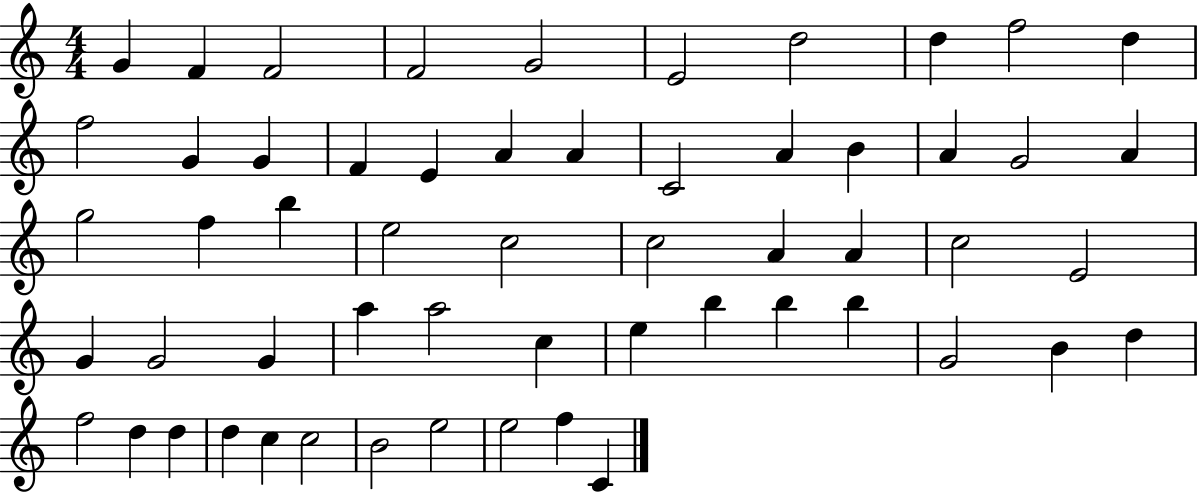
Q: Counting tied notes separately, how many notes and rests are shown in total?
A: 57